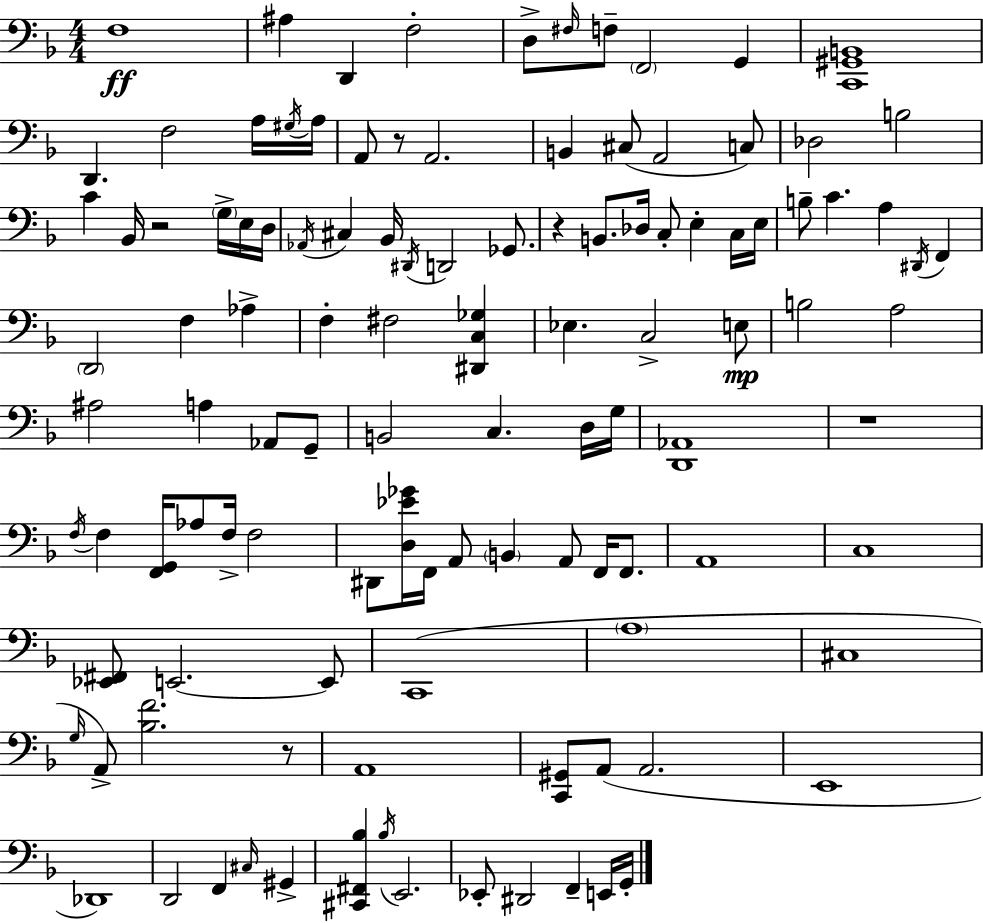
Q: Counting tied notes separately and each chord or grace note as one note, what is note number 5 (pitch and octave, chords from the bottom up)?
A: D3